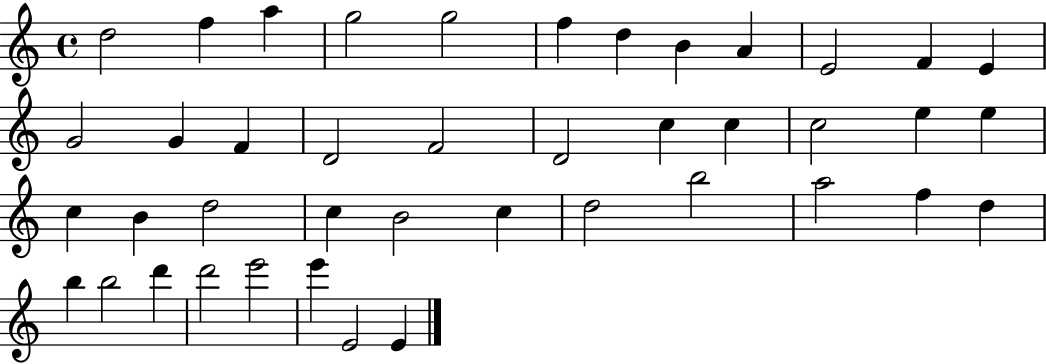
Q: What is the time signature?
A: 4/4